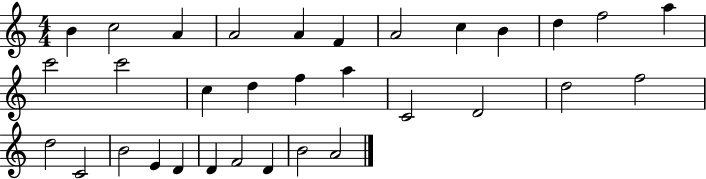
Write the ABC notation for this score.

X:1
T:
M:4/4
L:1/8
K:C
B2 c4 A2 | A4 A2 F2 | A4 c2 B2 | d2 f4 a2 |
c'4 c'4 | c2 d2 f2 a2 | C4 D4 | d4 f4 |
d4 C4 | B4 E2 D2 | D2 F4 D2 | B4 A4 |]